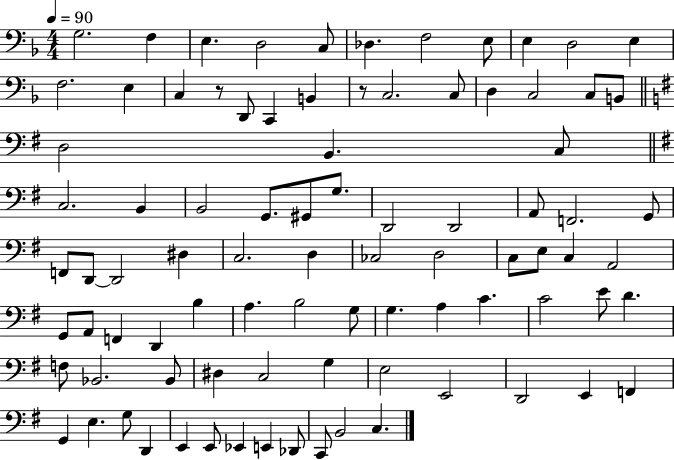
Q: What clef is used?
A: bass